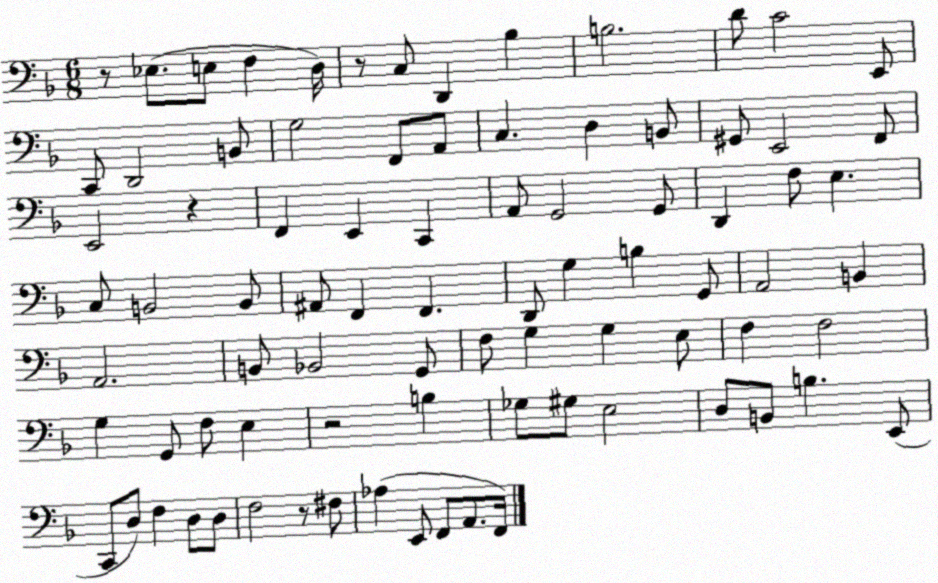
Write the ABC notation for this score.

X:1
T:
M:6/8
L:1/8
K:F clef=bass
z (_E,3/2 =E, F,2 D,/2) | z C, D,,2 B,2 | =B,6 | D C4 E,, |
C,, D,,4 =B,, | G,4 F,, A,, | C,3 D,2 =B,, | ^G,, E,,4 F,, |
E,,4 z2 | F,,2 E,,2 C,,2 | A,, G,,4 G,, | D,,2 F, E,3 |
C, =B,,4 =B,, | ^A,, F,,2 F,,3 | D,, G,2 =B,2 G,, | A,,4 =B,,2 |
A,,6 | =B,, _B,,4 G,, | F, G,2 G,2 E, | F,2 F,4 |
G,2 G,, F, E,2 | z4 =B,2 | _G, ^G, E,4 | D, =B,, =B,3 (E,, |
C,, D,) F,2 D, D, | F,4 z ^F, | (_A,2 E,, F,, =A,,3/2 F,,/2) |]